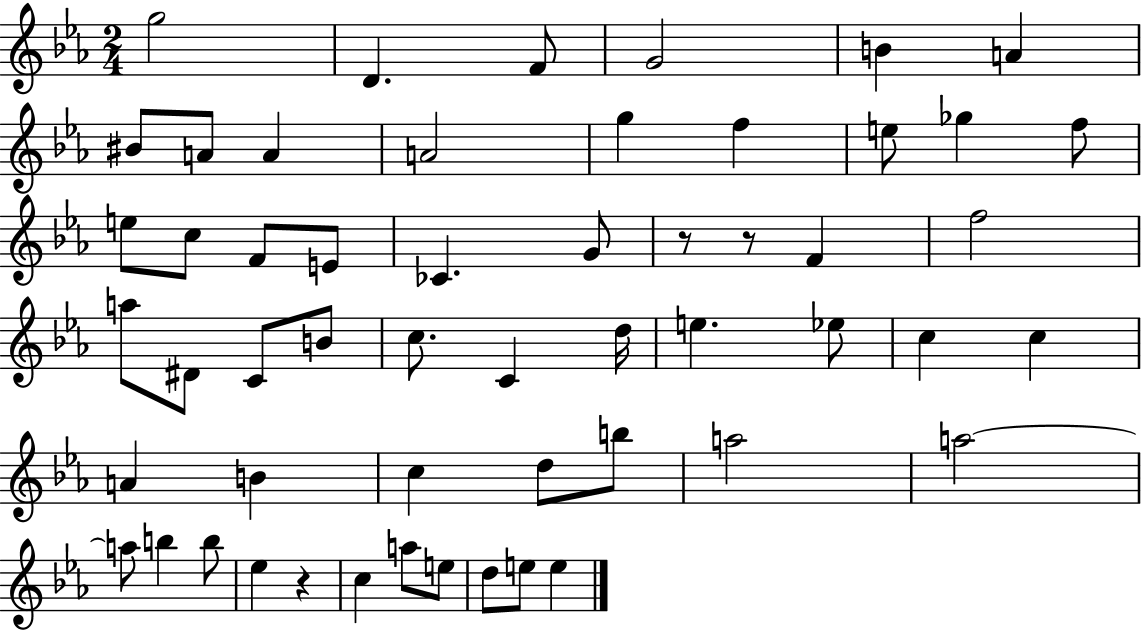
X:1
T:
M:2/4
L:1/8
K:Eb
g4 | D3 F | G4 | =B2 =A2 |
^B =A =A2 | =A4 | g2 f2 | =e _g2 f |
=e c F =E | _C3 G | z z F2 | f4 |
=a ^D C =B | c3/2 C2 d/2 | =e3 _e | c2 c2 |
=A2 =B2 | c2 d =b | =a4 | =a4- |
=a =b2 =b | e2 z2 | c2 =a =e | d =e =e2 |]